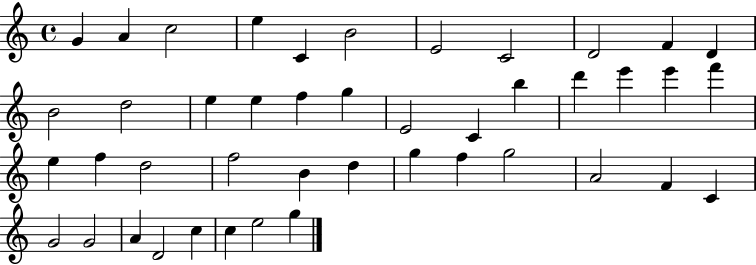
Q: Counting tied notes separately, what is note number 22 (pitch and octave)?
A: E6